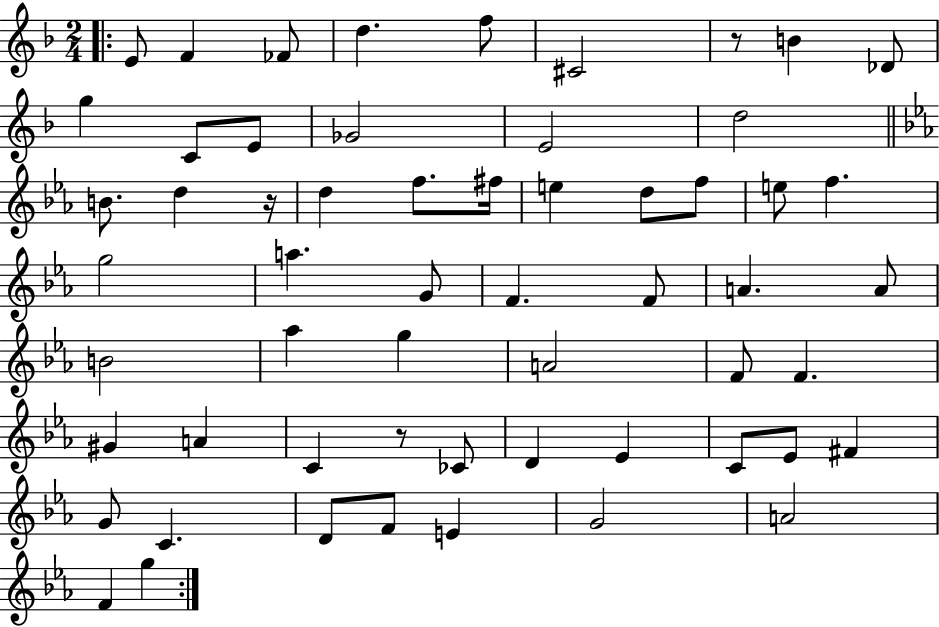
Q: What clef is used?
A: treble